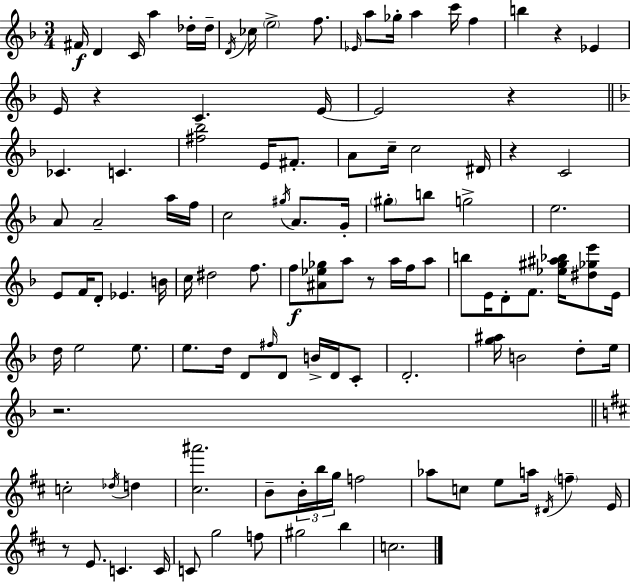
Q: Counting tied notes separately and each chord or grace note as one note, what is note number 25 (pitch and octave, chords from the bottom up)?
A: [F#5,Bb5]